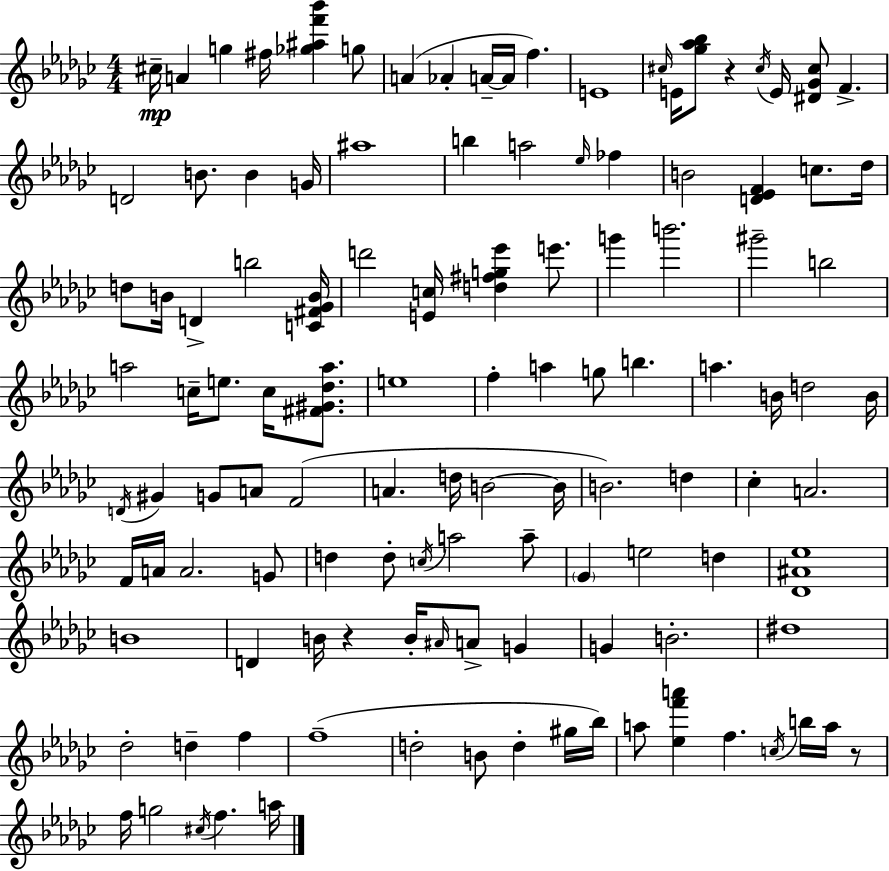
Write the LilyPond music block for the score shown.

{
  \clef treble
  \numericTimeSignature
  \time 4/4
  \key ees \minor
  cis''16--\mp a'4 g''4 fis''16 <ges'' ais'' f''' bes'''>4 g''8 | a'4( aes'4-. a'16--~ a'16 f''4.) | e'1 | \grace { cis''16 } e'16 <ges'' aes'' bes''>8 r4 \acciaccatura { cis''16 } e'16 <dis' ges' cis''>8 f'4.-> | \break d'2 b'8. b'4 g'16 | ais''1 | b''4 a''2 \grace { ees''16 } fes''4 | b'2 <d' ees' f'>4 c''8. des''16 | \break d''8 b'16 d'4-> b''2 <c' fis' ges' b'>16 | d'''2 <e' c''>16 <d'' fis'' g'' ees'''>4 e'''8. | g'''4 b'''2. | gis'''2-- b''2 | \break a''2 c''16-- e''8. c''16 <fis' gis' des'' a''>8. | e''1 | f''4-. a''4 g''8 b''4. | a''4. b'16 d''2 b'16 | \break \acciaccatura { d'16 } gis'4 g'8 a'8 f'2( | a'4. d''16 b'2~ b'16 | b'2.) d''4 | ces''4-. a'2. | \break f'16 a'16 a'2. g'8 | d''4 d''8-. \acciaccatura { c''16 } a''2 a''8-- | \parenthesize ges'4 e''2 d''4 | <des' ais' ees''>1 | \break b'1 | d'4 b'16 r4 b'16-. \grace { ais'16 } a'8-> g'4 | g'4 b'2.-. | dis''1 | \break des''2-. d''4-- f''4 | f''1--( | d''2-. b'8 d''4-. gis''16 bes''16) | a''8 <ees'' f''' a'''>4 f''4. \acciaccatura { c''16 } b''16 a''16 r8 | \break f''16 g''2 \acciaccatura { cis''16 } f''4. a''16 | \bar "|."
}